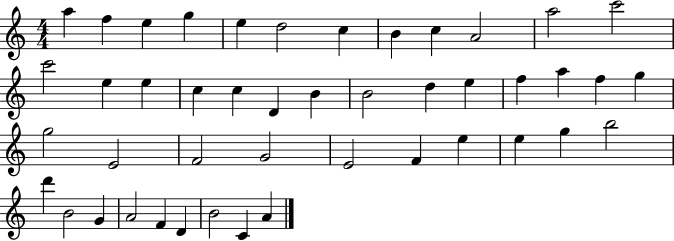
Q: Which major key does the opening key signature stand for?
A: C major